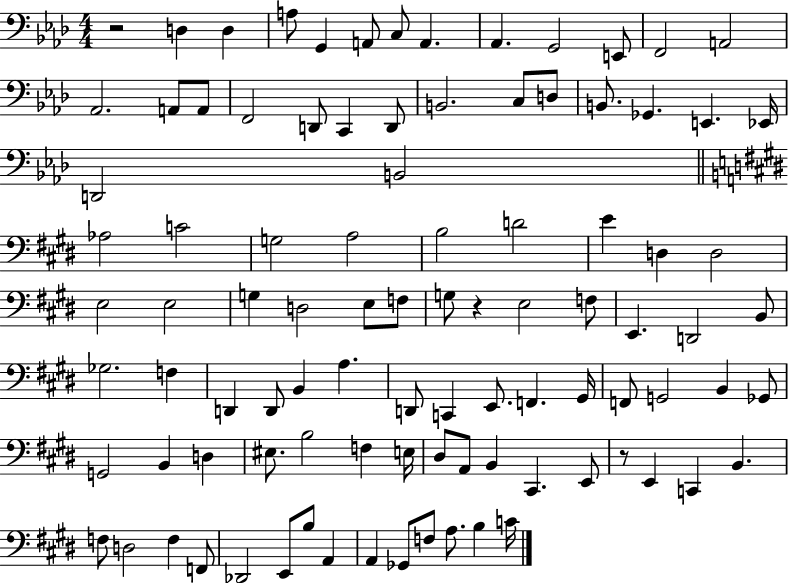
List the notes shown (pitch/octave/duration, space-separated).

R/h D3/q D3/q A3/e G2/q A2/e C3/e A2/q. Ab2/q. G2/h E2/e F2/h A2/h Ab2/h. A2/e A2/e F2/h D2/e C2/q D2/e B2/h. C3/e D3/e B2/e. Gb2/q. E2/q. Eb2/s D2/h B2/h Ab3/h C4/h G3/h A3/h B3/h D4/h E4/q D3/q D3/h E3/h E3/h G3/q D3/h E3/e F3/e G3/e R/q E3/h F3/e E2/q. D2/h B2/e Gb3/h. F3/q D2/q D2/e B2/q A3/q. D2/e C2/q E2/e. F2/q. G#2/s F2/e G2/h B2/q Gb2/e G2/h B2/q D3/q E#3/e. B3/h F3/q E3/s D#3/e A2/e B2/q C#2/q. E2/e R/e E2/q C2/q B2/q. F3/e D3/h F3/q F2/e Db2/h E2/e B3/e A2/q A2/q Gb2/e F3/e A3/e. B3/q C4/s